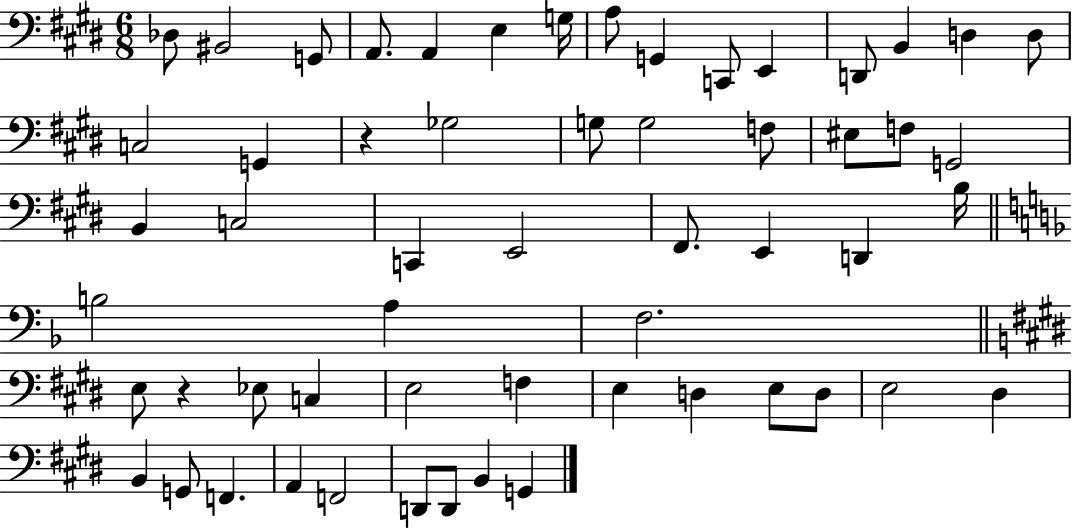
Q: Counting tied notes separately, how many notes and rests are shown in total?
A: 57